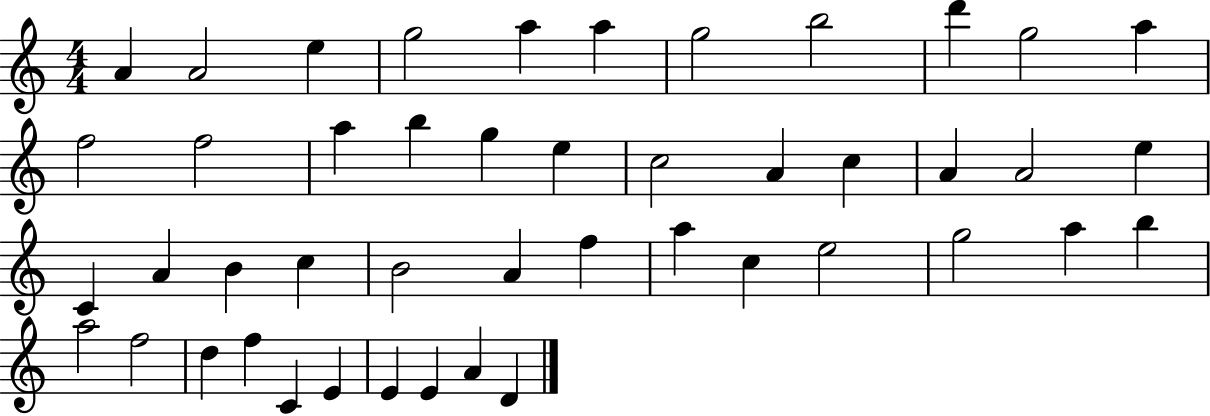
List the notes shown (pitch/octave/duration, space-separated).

A4/q A4/h E5/q G5/h A5/q A5/q G5/h B5/h D6/q G5/h A5/q F5/h F5/h A5/q B5/q G5/q E5/q C5/h A4/q C5/q A4/q A4/h E5/q C4/q A4/q B4/q C5/q B4/h A4/q F5/q A5/q C5/q E5/h G5/h A5/q B5/q A5/h F5/h D5/q F5/q C4/q E4/q E4/q E4/q A4/q D4/q